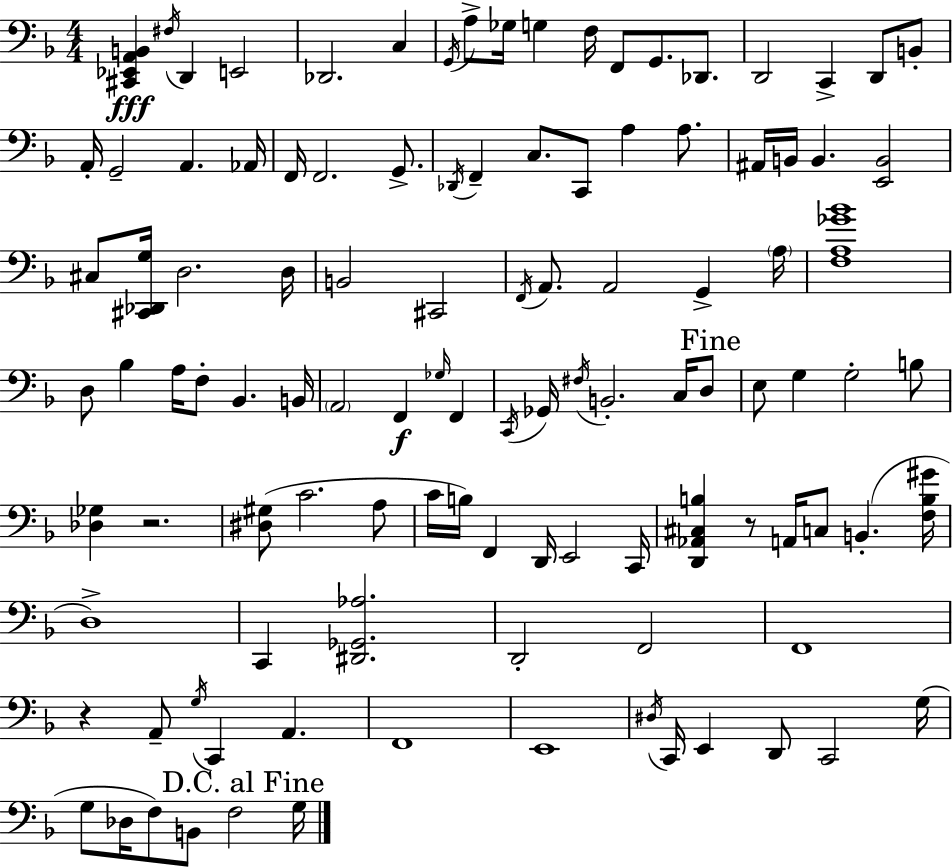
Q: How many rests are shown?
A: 3